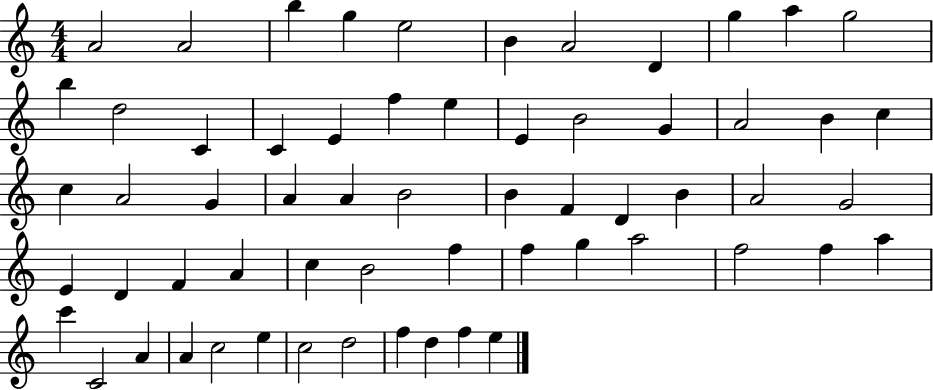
X:1
T:
M:4/4
L:1/8
K:C
A4 A4 | b2 g2 e4 | B2 A4 D2 | g2 a2 g4 |
b2 d4 C2 | C2 E2 f2 e2 | E2 B4 G2 | A4 B2 c2 |
c2 A4 G2 | A2 A2 B4 | B2 F2 D2 B2 | A4 G4 |
E2 D2 F2 A2 | c2 B4 f2 | f2 g2 a4 | f4 f2 a2 |
c'2 C4 A2 | A2 c4 e2 | c4 d4 | f2 d2 f2 e2 |]